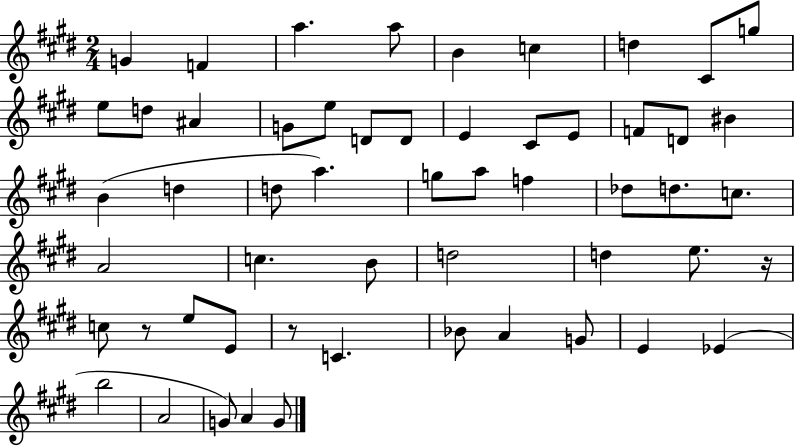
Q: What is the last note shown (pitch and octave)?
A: G4